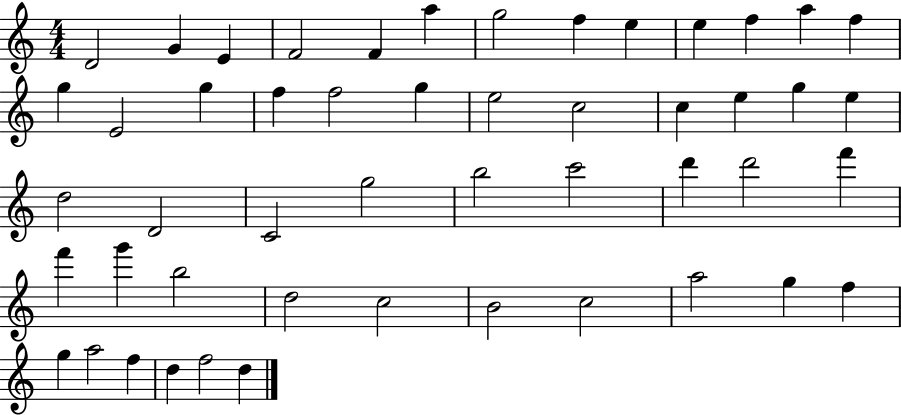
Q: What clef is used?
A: treble